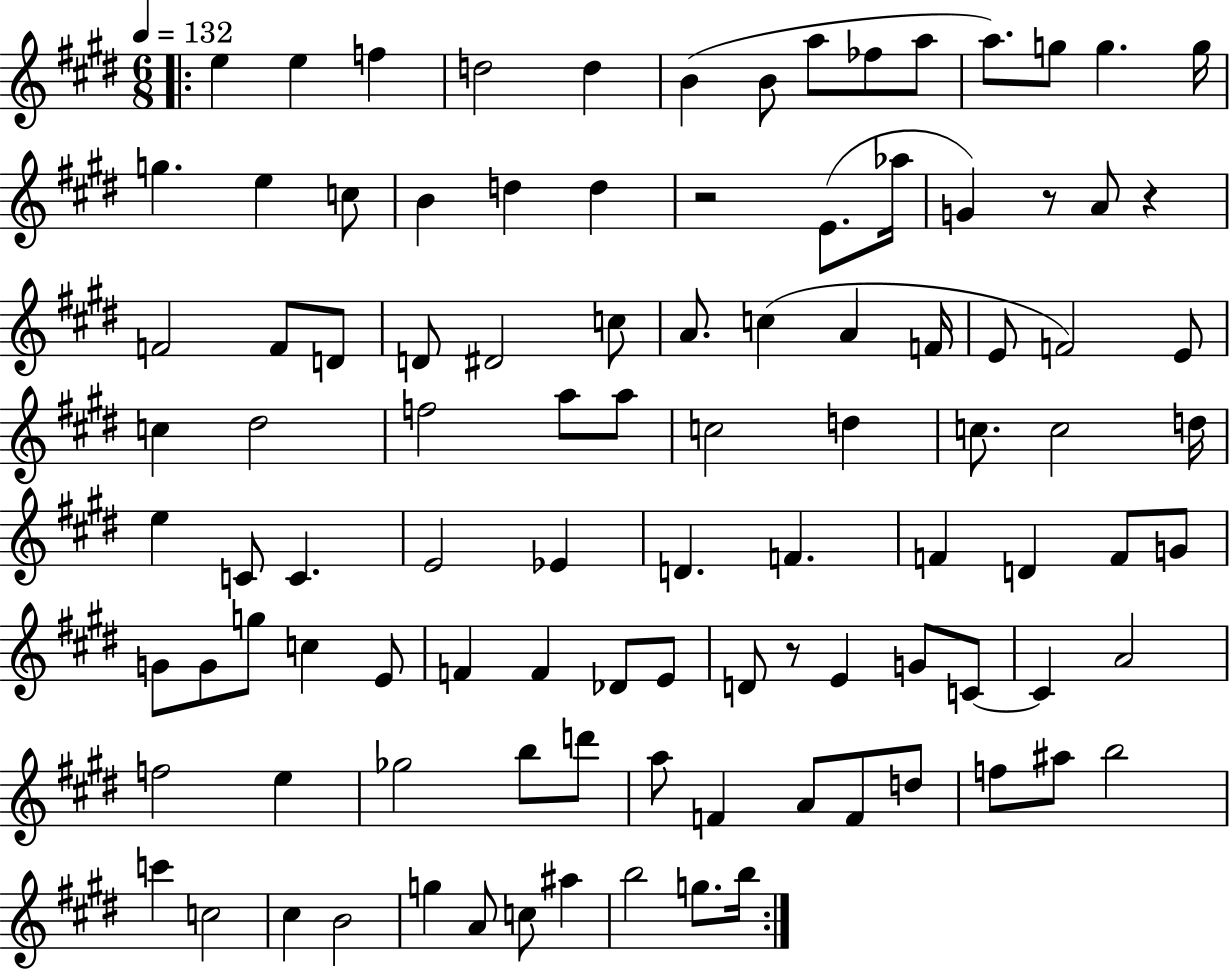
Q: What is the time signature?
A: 6/8